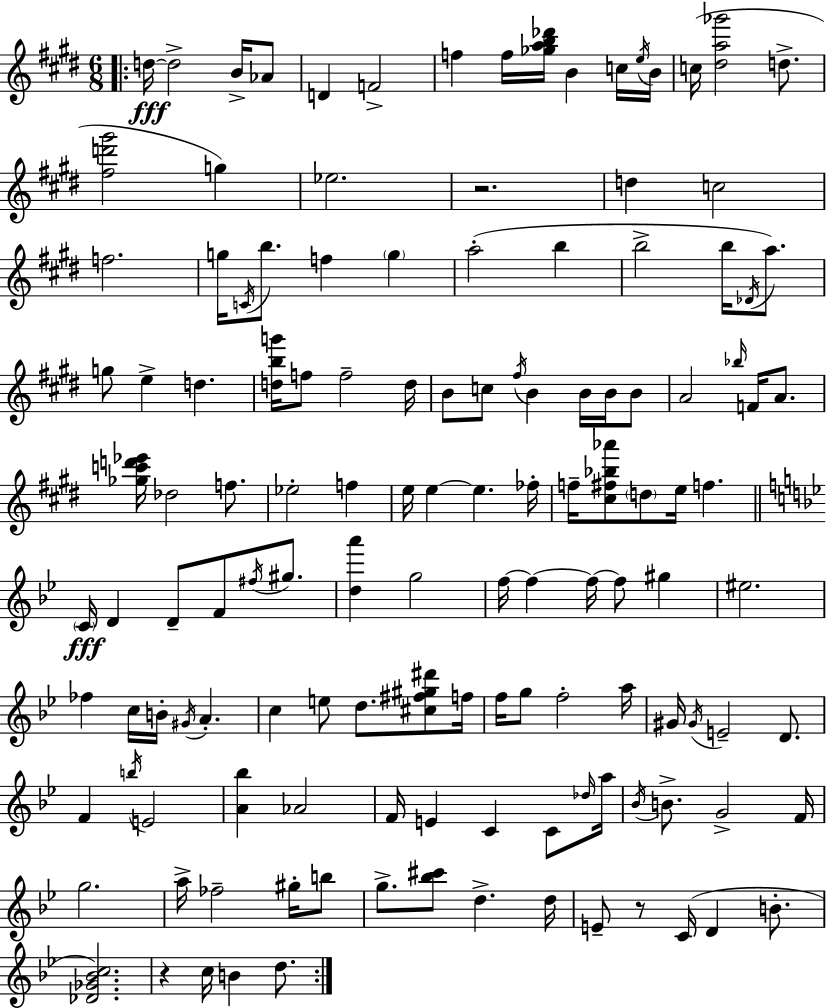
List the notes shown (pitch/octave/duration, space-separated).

D5/s D5/h B4/s Ab4/e D4/q F4/h F5/q F5/s [Gb5,A5,B5,Db6]/s B4/q C5/s {E5/s} B4/s C5/s [D#5,A5,Gb6]/h D5/e. [F#5,D6,G#6]/h G5/q Eb5/h. R/h. D5/q C5/h F5/h. G5/s {C4/s} B5/e. F5/q G5/q A5/h B5/q B5/h B5/s {Db4/s} A5/e. G5/e E5/q D5/q. [D5,B5,G6]/s F5/e F5/h D5/s B4/e C5/e {F#5/s} B4/q B4/s B4/s B4/e A4/h {Bb5/s} F4/s A4/e. [Gb5,C6,D6,Eb6]/s Db5/h F5/e. Eb5/h F5/q E5/s E5/q E5/q. Fb5/s F5/s [C#5,F#5,Bb5,Ab6]/e D5/e E5/s F5/q. C4/s D4/q D4/e F4/e {F#5/s} G#5/e. [D5,A6]/q G5/h F5/s F5/q F5/s F5/e G#5/q E#5/h. Fb5/q C5/s B4/s {G#4/s} A4/q. C5/q E5/e D5/e. [C#5,F#5,G#5,D#6]/e F5/s F5/s G5/e F5/h A5/s G#4/s {G#4/s} E4/h D4/e. F4/q {B5/s} E4/h [A4,Bb5]/q Ab4/h F4/s E4/q C4/q C4/e {Db5/s} A5/s {Bb4/s} B4/e. G4/h F4/s G5/h. A5/s Fb5/h G#5/s B5/e G5/e. [Bb5,C#6]/e D5/q. D5/s E4/e R/e C4/s D4/q B4/e. [Db4,Gb4,Bb4,C5]/h. R/q C5/s B4/q D5/e.